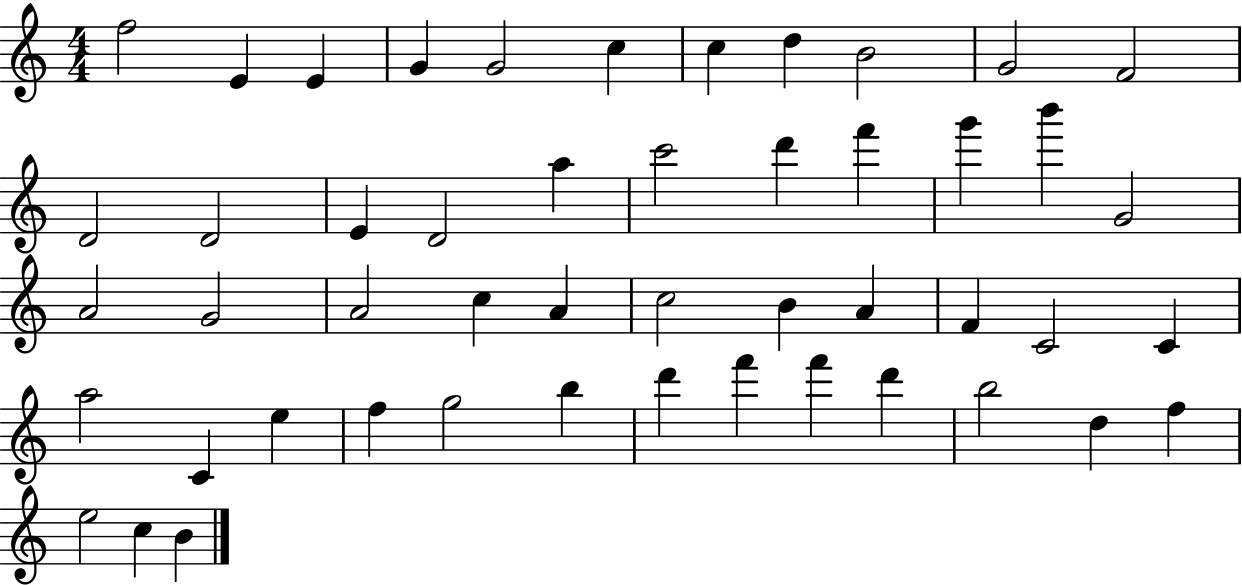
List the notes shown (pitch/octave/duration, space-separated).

F5/h E4/q E4/q G4/q G4/h C5/q C5/q D5/q B4/h G4/h F4/h D4/h D4/h E4/q D4/h A5/q C6/h D6/q F6/q G6/q B6/q G4/h A4/h G4/h A4/h C5/q A4/q C5/h B4/q A4/q F4/q C4/h C4/q A5/h C4/q E5/q F5/q G5/h B5/q D6/q F6/q F6/q D6/q B5/h D5/q F5/q E5/h C5/q B4/q